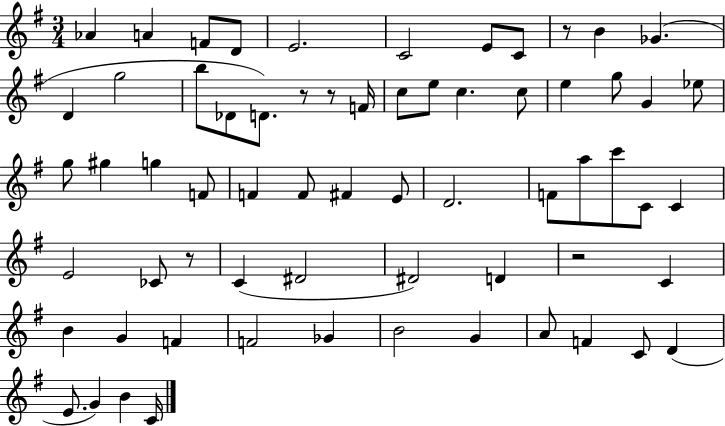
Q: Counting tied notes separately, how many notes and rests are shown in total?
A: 65